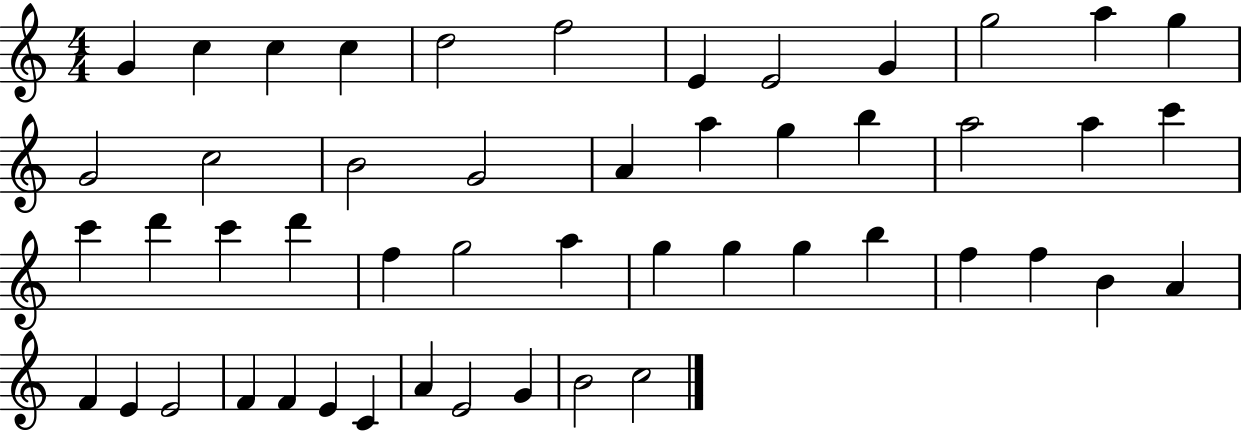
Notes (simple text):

G4/q C5/q C5/q C5/q D5/h F5/h E4/q E4/h G4/q G5/h A5/q G5/q G4/h C5/h B4/h G4/h A4/q A5/q G5/q B5/q A5/h A5/q C6/q C6/q D6/q C6/q D6/q F5/q G5/h A5/q G5/q G5/q G5/q B5/q F5/q F5/q B4/q A4/q F4/q E4/q E4/h F4/q F4/q E4/q C4/q A4/q E4/h G4/q B4/h C5/h